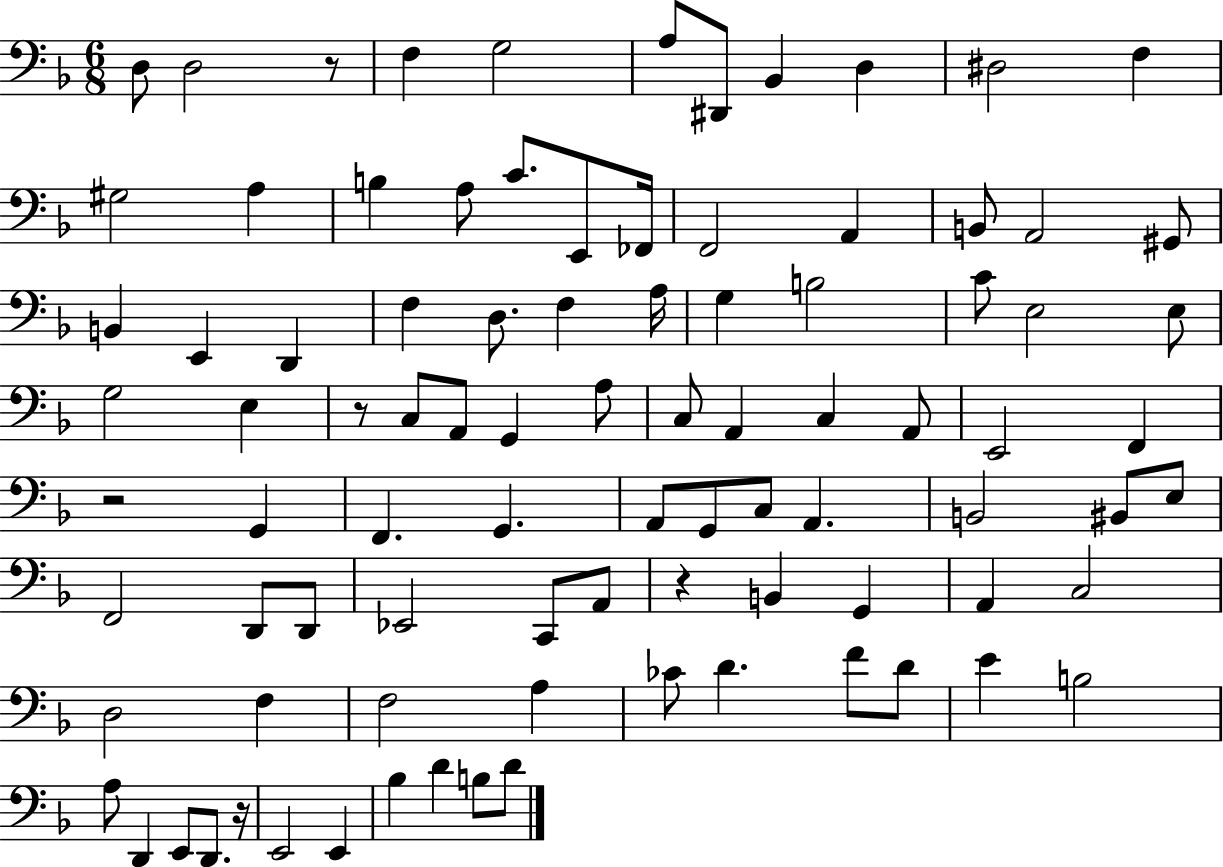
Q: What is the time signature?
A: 6/8